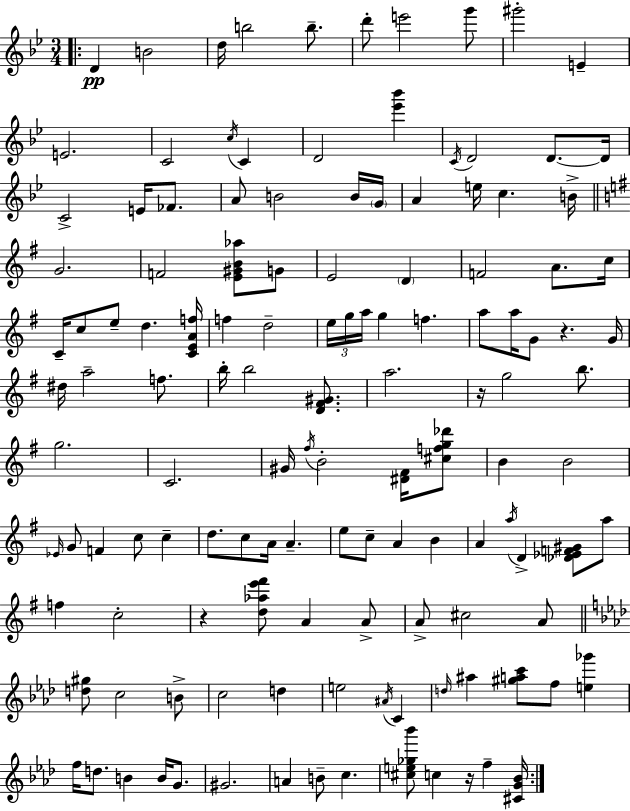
D4/q B4/h D5/s B5/h B5/e. D6/e E6/h G6/e G#6/h E4/q E4/h. C4/h {C5/s} C4/q D4/h [Eb6,Bb6]/q {C4/s} D4/h D4/e. D4/s C4/h E4/s Fb4/e. A4/e B4/h B4/s G4/s A4/q E5/s C5/q. B4/s G4/h. F4/h [E4,G#4,B4,Ab5]/e G4/e E4/h D4/q F4/h A4/e. C5/s C4/s C5/e E5/e D5/q. [C4,E4,A4,F5]/s F5/q D5/h 3(E5/s G5/s A5/s) G5/q F5/q. A5/e A5/s G4/e R/q. G4/s D#5/s A5/h F5/e. B5/s B5/h [D4,F#4,G#4]/e. A5/h. R/s G5/h B5/e. G5/h. C4/h. G#4/s {F#5/s} B4/h [D#4,F#4]/s [C#5,F5,G5,Db6]/e B4/q B4/h {Eb4/s} G4/e F4/q C5/e C5/q D5/e. C5/e A4/s A4/q. E5/e C5/e A4/q B4/q A4/q {A5/s} D4/q [Db4,Eb4,F4,G#4]/e A5/e F5/q C5/h R/q [D5,Ab5,E6,F#6]/e A4/q A4/e A4/e C#5/h A4/e [D5,G#5]/e C5/h B4/e C5/h D5/q E5/h {A#4/s} C4/q {D5/s} A#5/q [G#5,A5,C6]/e F5/e [E5,Gb6]/q F5/s D5/e. B4/q B4/s G4/e. G#4/h. A4/q B4/e C5/q. [C#5,E5,Gb5,Bb6]/e C5/q R/s F5/q [C#4,G4,Bb4]/s